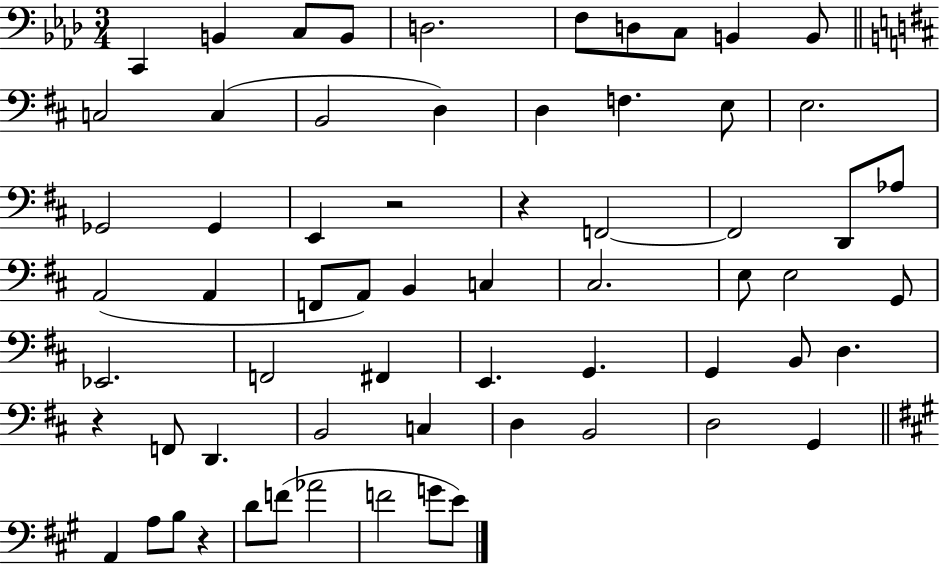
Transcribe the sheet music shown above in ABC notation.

X:1
T:
M:3/4
L:1/8
K:Ab clef=bass
C,,2 =B,,2 C, =B,, | =D,6 | F, =D, C, =B,,2 =B,, ||
K:Bm clef=bass
=C,4 (=C,2 | B,,4 D,2) | D,2 =F,3 E, | E,6 |
_G,,4 _G,,2 | E,,2 z4 | z2 =F,,4- | =F,,4 D,, _A, |
(A,,4 A,,2 | =F,, A,,) B,,2 =C,2 | C,6 | E, E,4 G,, |
_E,,6 | =F,,4 ^F,,2 | E,,3 G,,3 | G,,2 B,, D,3 |
z2 =F,, D,,3 | B,,4 =C,2 | D,2 B,,4 | D,4 G,,2 ||
K:A clef=bass
A,,2 A, B, z2 | D (=F _A4 | =F4 =G E) |]